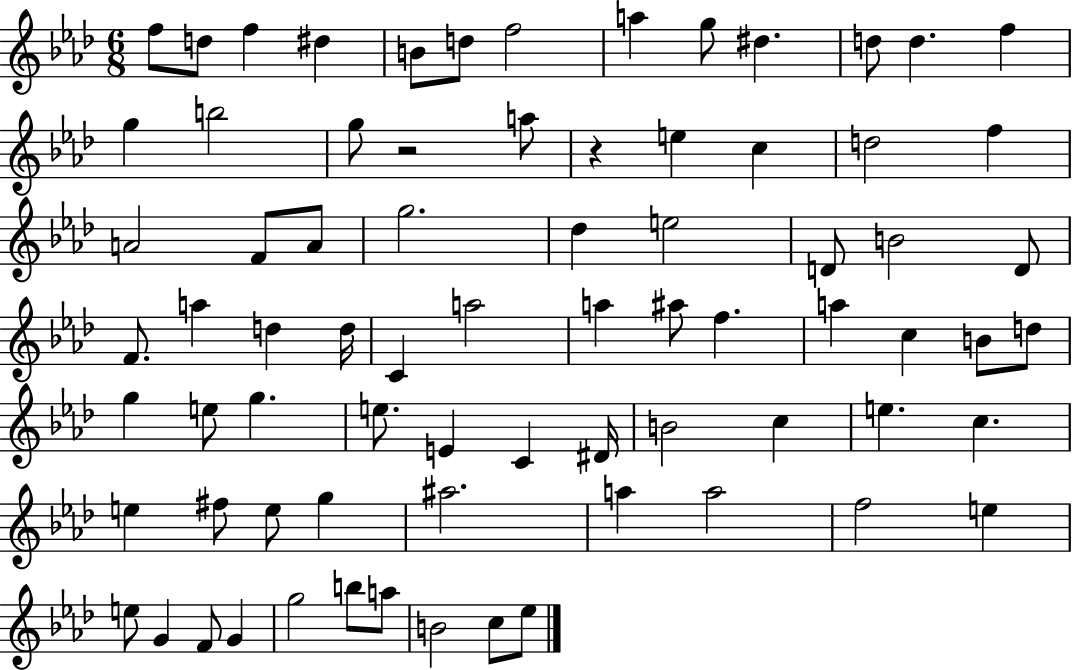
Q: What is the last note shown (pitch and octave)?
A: Eb5